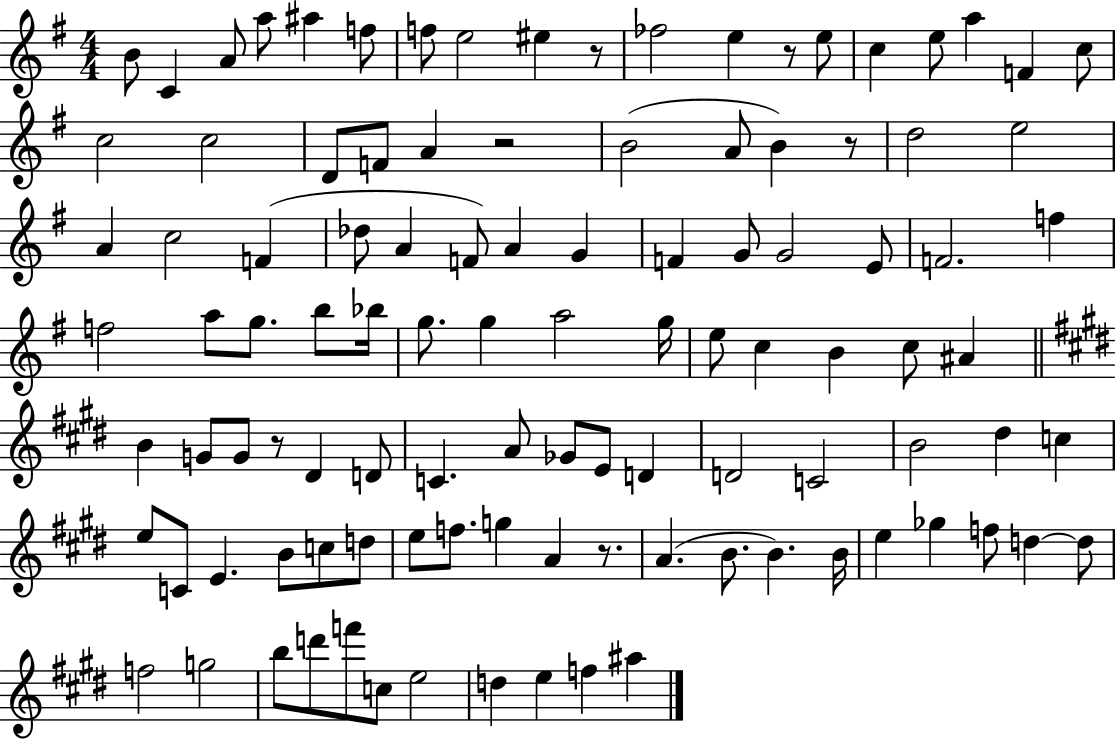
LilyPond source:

{
  \clef treble
  \numericTimeSignature
  \time 4/4
  \key g \major
  b'8 c'4 a'8 a''8 ais''4 f''8 | f''8 e''2 eis''4 r8 | fes''2 e''4 r8 e''8 | c''4 e''8 a''4 f'4 c''8 | \break c''2 c''2 | d'8 f'8 a'4 r2 | b'2( a'8 b'4) r8 | d''2 e''2 | \break a'4 c''2 f'4( | des''8 a'4 f'8) a'4 g'4 | f'4 g'8 g'2 e'8 | f'2. f''4 | \break f''2 a''8 g''8. b''8 bes''16 | g''8. g''4 a''2 g''16 | e''8 c''4 b'4 c''8 ais'4 | \bar "||" \break \key e \major b'4 g'8 g'8 r8 dis'4 d'8 | c'4. a'8 ges'8 e'8 d'4 | d'2 c'2 | b'2 dis''4 c''4 | \break e''8 c'8 e'4. b'8 c''8 d''8 | e''8 f''8. g''4 a'4 r8. | a'4.( b'8. b'4.) b'16 | e''4 ges''4 f''8 d''4~ d''8 | \break f''2 g''2 | b''8 d'''8 f'''8 c''8 e''2 | d''4 e''4 f''4 ais''4 | \bar "|."
}